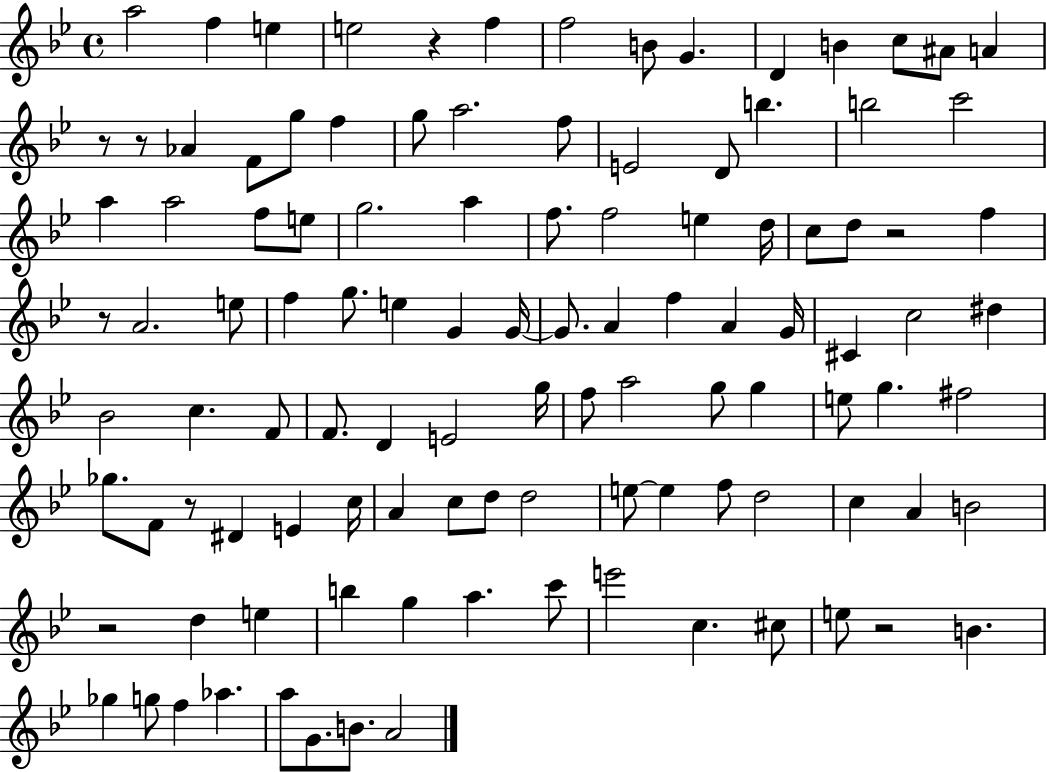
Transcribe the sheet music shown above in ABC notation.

X:1
T:
M:C
L:1/8
K:Bb
a4 f2 =e2 | =e4 z2 f2 | f4 =B G3 | D2 =B2 c ^A =A2 |
z z _A2 F g f2 | g a6 f | =E4 D =b3 | =b4 c'4 |
a2 a4 f =e | g6 a2 | f3/2 f4 =e2 d/2 | c d z4 f2 |
z A6 =e | f2 g3/2 =e2 G2 G/2- | G3/2 A2 f2 A2 G/2 | ^C2 =c4 ^d2 |
B4 c3 F | F3/2 D2 =E4 g/2 | f a4 g g2 | =e g3 ^f4 |
_g3/2 F z ^D2 =E2 c/2 | A2 c d d4 | =e- =e2 f d4 | c2 A2 =B4 |
z4 d2 =e2 | =b2 g2 a3 c' | =e'4 c3 ^c | =e z4 =B3 |
_g2 =g f2 _a3 | a G3/2 =B3/2 A4 |]